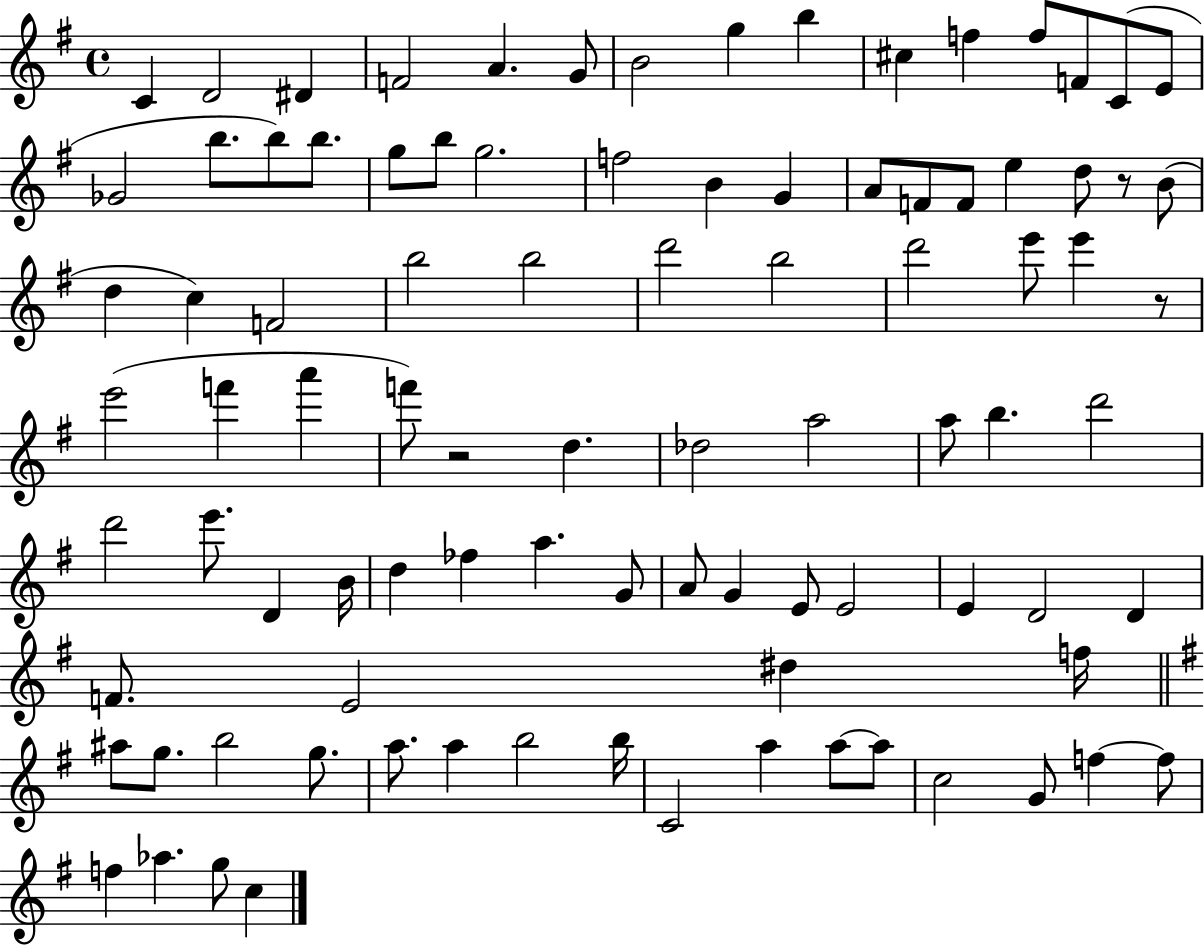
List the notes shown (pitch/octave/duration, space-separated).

C4/q D4/h D#4/q F4/h A4/q. G4/e B4/h G5/q B5/q C#5/q F5/q F5/e F4/e C4/e E4/e Gb4/h B5/e. B5/e B5/e. G5/e B5/e G5/h. F5/h B4/q G4/q A4/e F4/e F4/e E5/q D5/e R/e B4/e D5/q C5/q F4/h B5/h B5/h D6/h B5/h D6/h E6/e E6/q R/e E6/h F6/q A6/q F6/e R/h D5/q. Db5/h A5/h A5/e B5/q. D6/h D6/h E6/e. D4/q B4/s D5/q Fb5/q A5/q. G4/e A4/e G4/q E4/e E4/h E4/q D4/h D4/q F4/e. E4/h D#5/q F5/s A#5/e G5/e. B5/h G5/e. A5/e. A5/q B5/h B5/s C4/h A5/q A5/e A5/e C5/h G4/e F5/q F5/e F5/q Ab5/q. G5/e C5/q